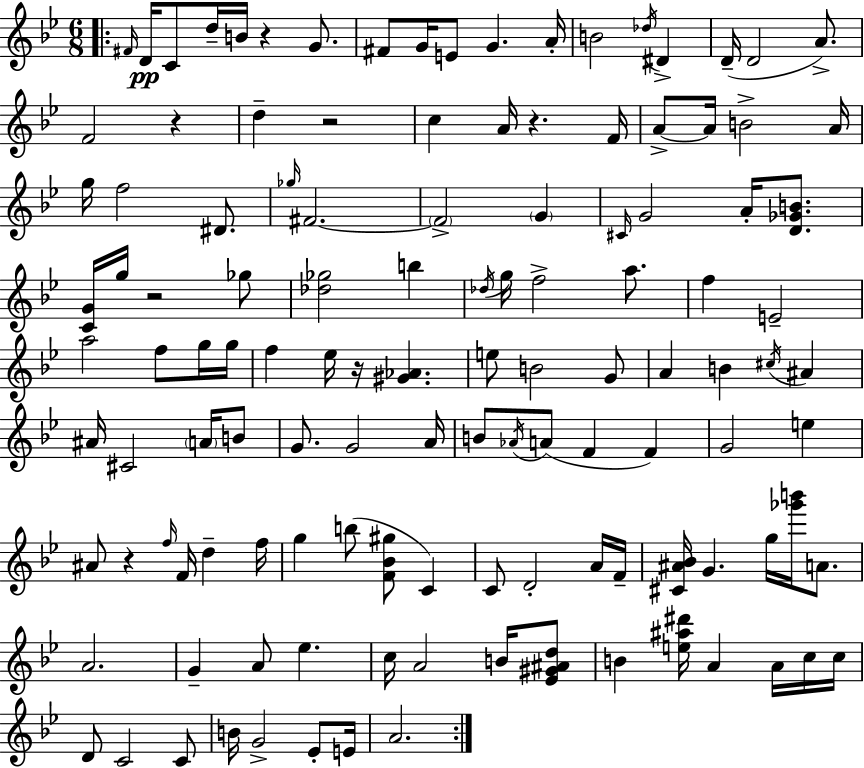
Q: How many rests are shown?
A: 7